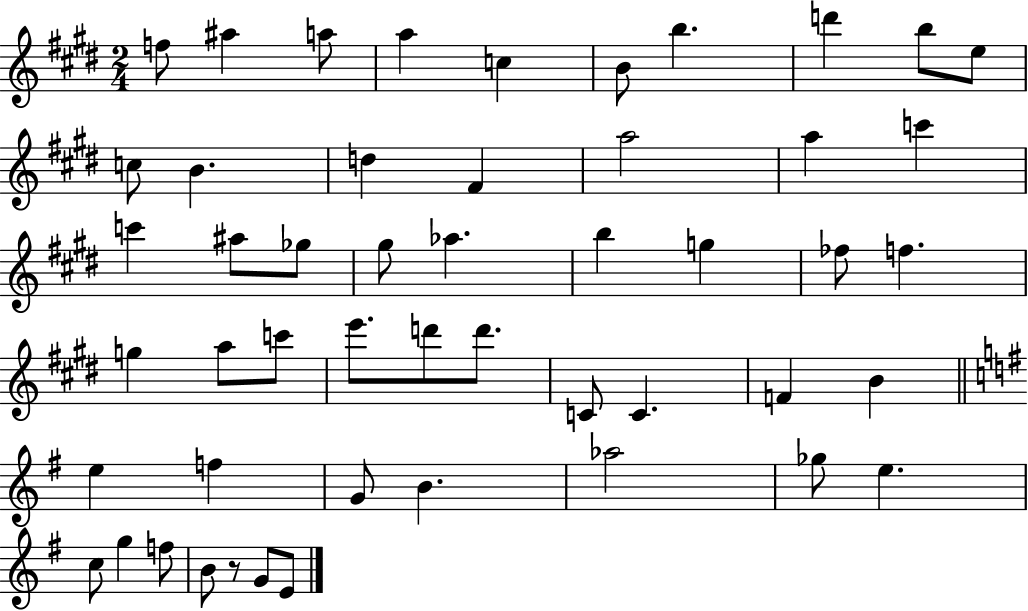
X:1
T:
M:2/4
L:1/8
K:E
=f ^a2 =a | a2 =c2 | B b3 | =d'2 b e |
=c B3 | =d2 F2 | a4 | a2 =c'2 |
=c'2 ^a _g | g _a3 | b2 =g2 | _f =f3 |
=g2 a =c' | e'3/2 =d' =d'3/2 | =C =C3 | =F2 B2 ||
K:G
e2 =f2 | G B3 | _a4 | _g e3 |
c g2 =f | B z G E |]